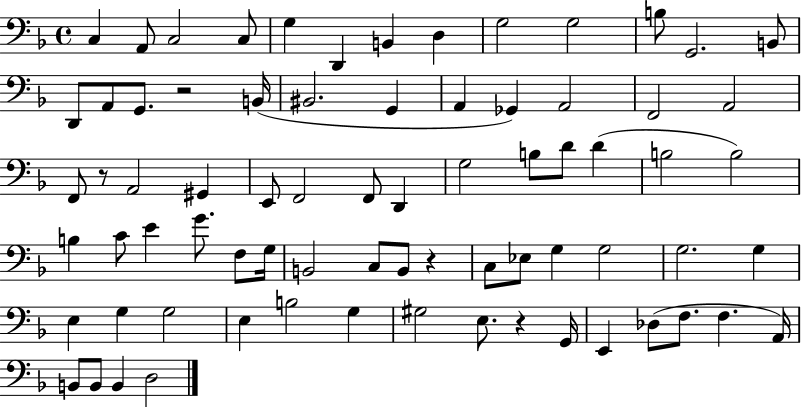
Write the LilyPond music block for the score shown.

{
  \clef bass
  \time 4/4
  \defaultTimeSignature
  \key f \major
  c4 a,8 c2 c8 | g4 d,4 b,4 d4 | g2 g2 | b8 g,2. b,8 | \break d,8 a,8 g,8. r2 b,16( | bis,2. g,4 | a,4 ges,4) a,2 | f,2 a,2 | \break f,8 r8 a,2 gis,4 | e,8 f,2 f,8 d,4 | g2 b8 d'8 d'4( | b2 b2) | \break b4 c'8 e'4 g'8. f8 g16 | b,2 c8 b,8 r4 | c8 ees8 g4 g2 | g2. g4 | \break e4 g4 g2 | e4 b2 g4 | gis2 e8. r4 g,16 | e,4 des8( f8. f4. a,16) | \break b,8 b,8 b,4 d2 | \bar "|."
}